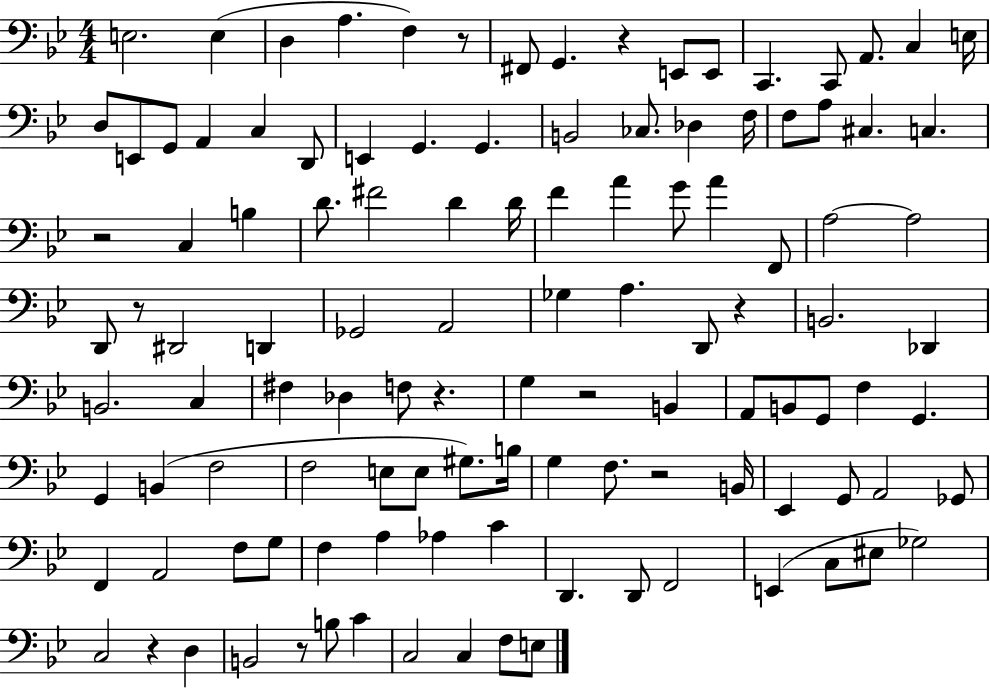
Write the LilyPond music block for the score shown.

{
  \clef bass
  \numericTimeSignature
  \time 4/4
  \key bes \major
  e2. e4( | d4 a4. f4) r8 | fis,8 g,4. r4 e,8 e,8 | c,4. c,8 a,8. c4 e16 | \break d8 e,8 g,8 a,4 c4 d,8 | e,4 g,4. g,4. | b,2 ces8. des4 f16 | f8 a8 cis4. c4. | \break r2 c4 b4 | d'8. fis'2 d'4 d'16 | f'4 a'4 g'8 a'4 f,8 | a2~ a2 | \break d,8 r8 dis,2 d,4 | ges,2 a,2 | ges4 a4. d,8 r4 | b,2. des,4 | \break b,2. c4 | fis4 des4 f8 r4. | g4 r2 b,4 | a,8 b,8 g,8 f4 g,4. | \break g,4 b,4( f2 | f2 e8 e8 gis8.) b16 | g4 f8. r2 b,16 | ees,4 g,8 a,2 ges,8 | \break f,4 a,2 f8 g8 | f4 a4 aes4 c'4 | d,4. d,8 f,2 | e,4( c8 eis8 ges2) | \break c2 r4 d4 | b,2 r8 b8 c'4 | c2 c4 f8 e8 | \bar "|."
}